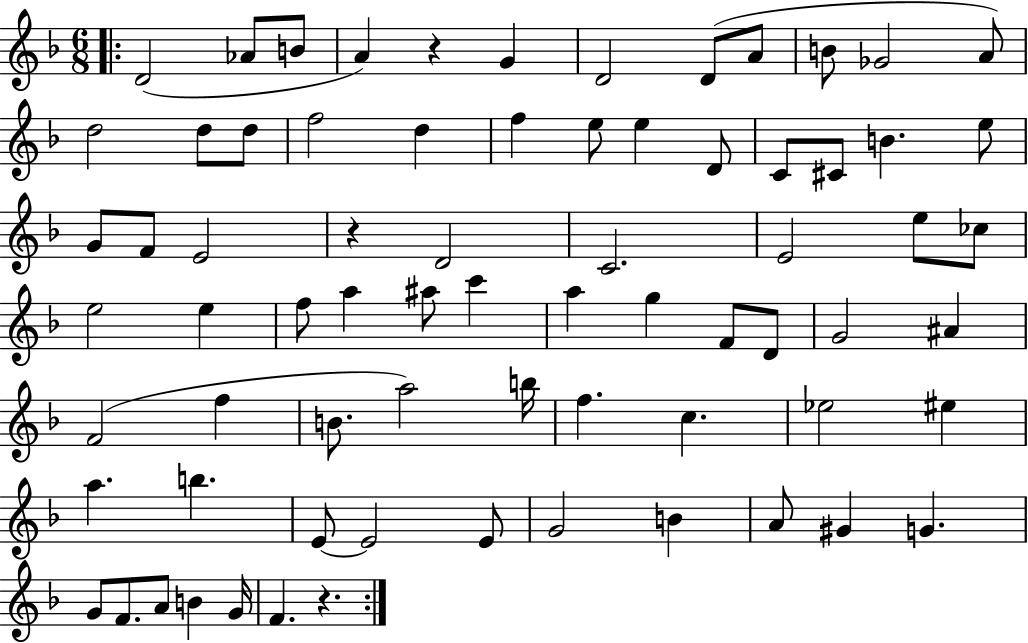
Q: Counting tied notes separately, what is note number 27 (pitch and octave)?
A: E4